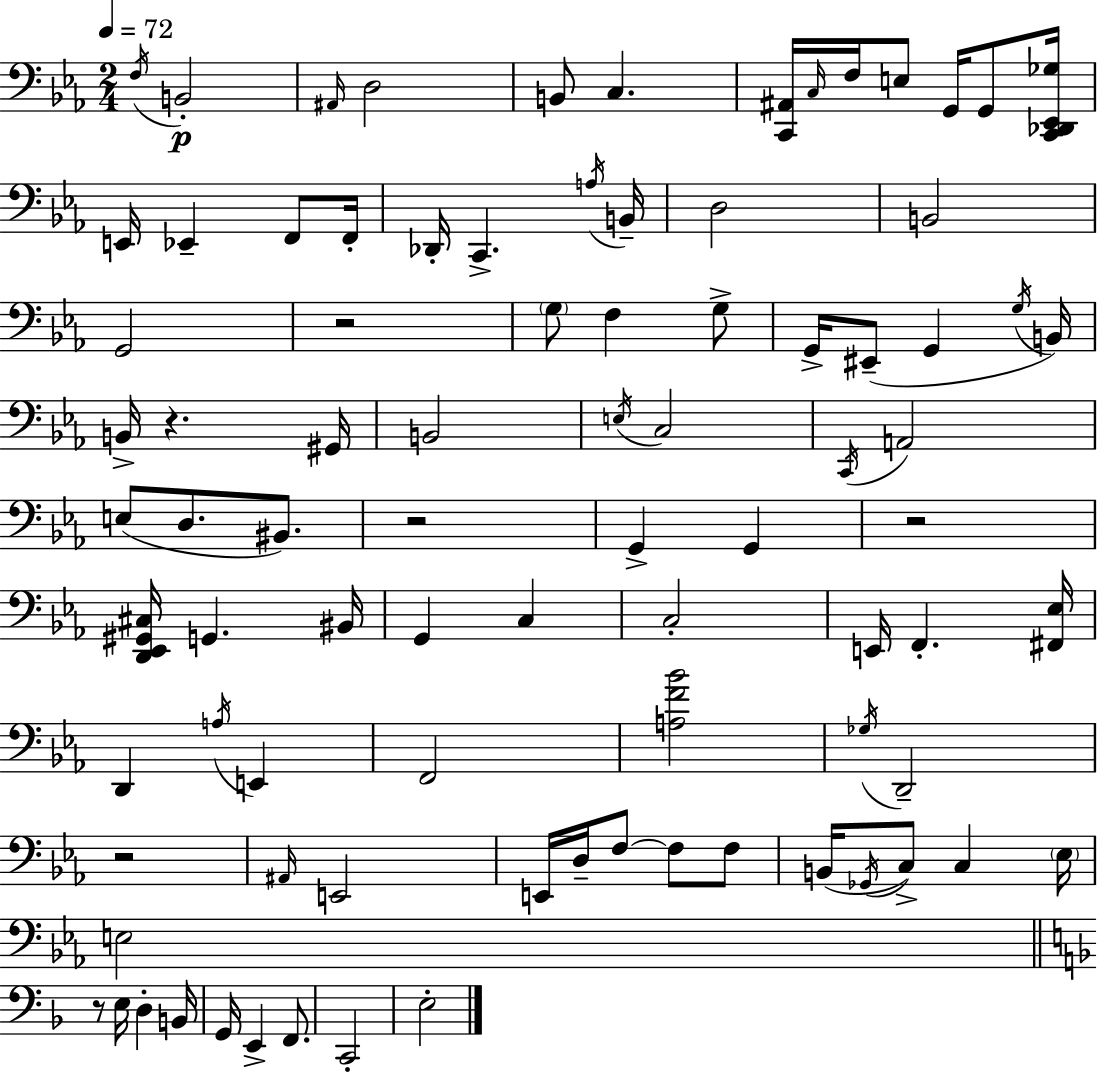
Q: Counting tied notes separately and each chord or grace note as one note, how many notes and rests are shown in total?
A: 87